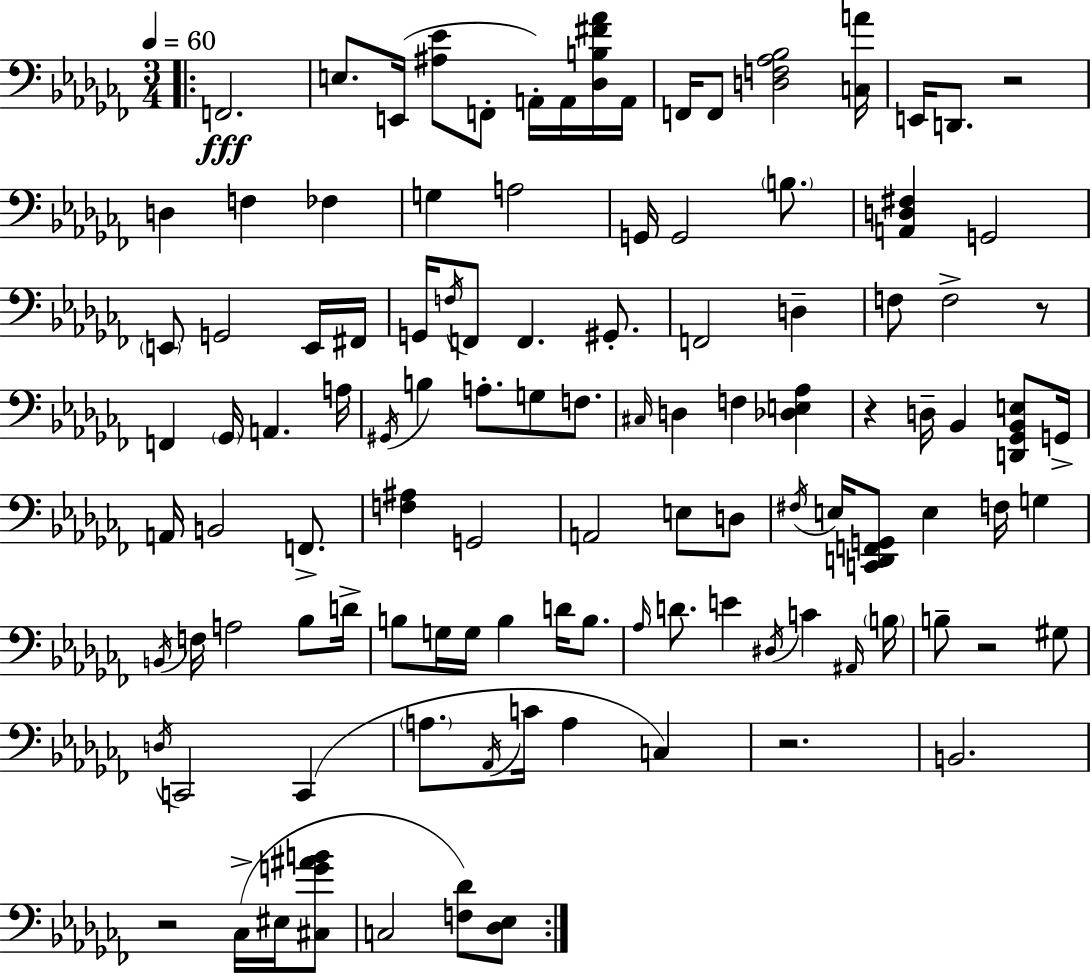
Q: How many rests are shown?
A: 6